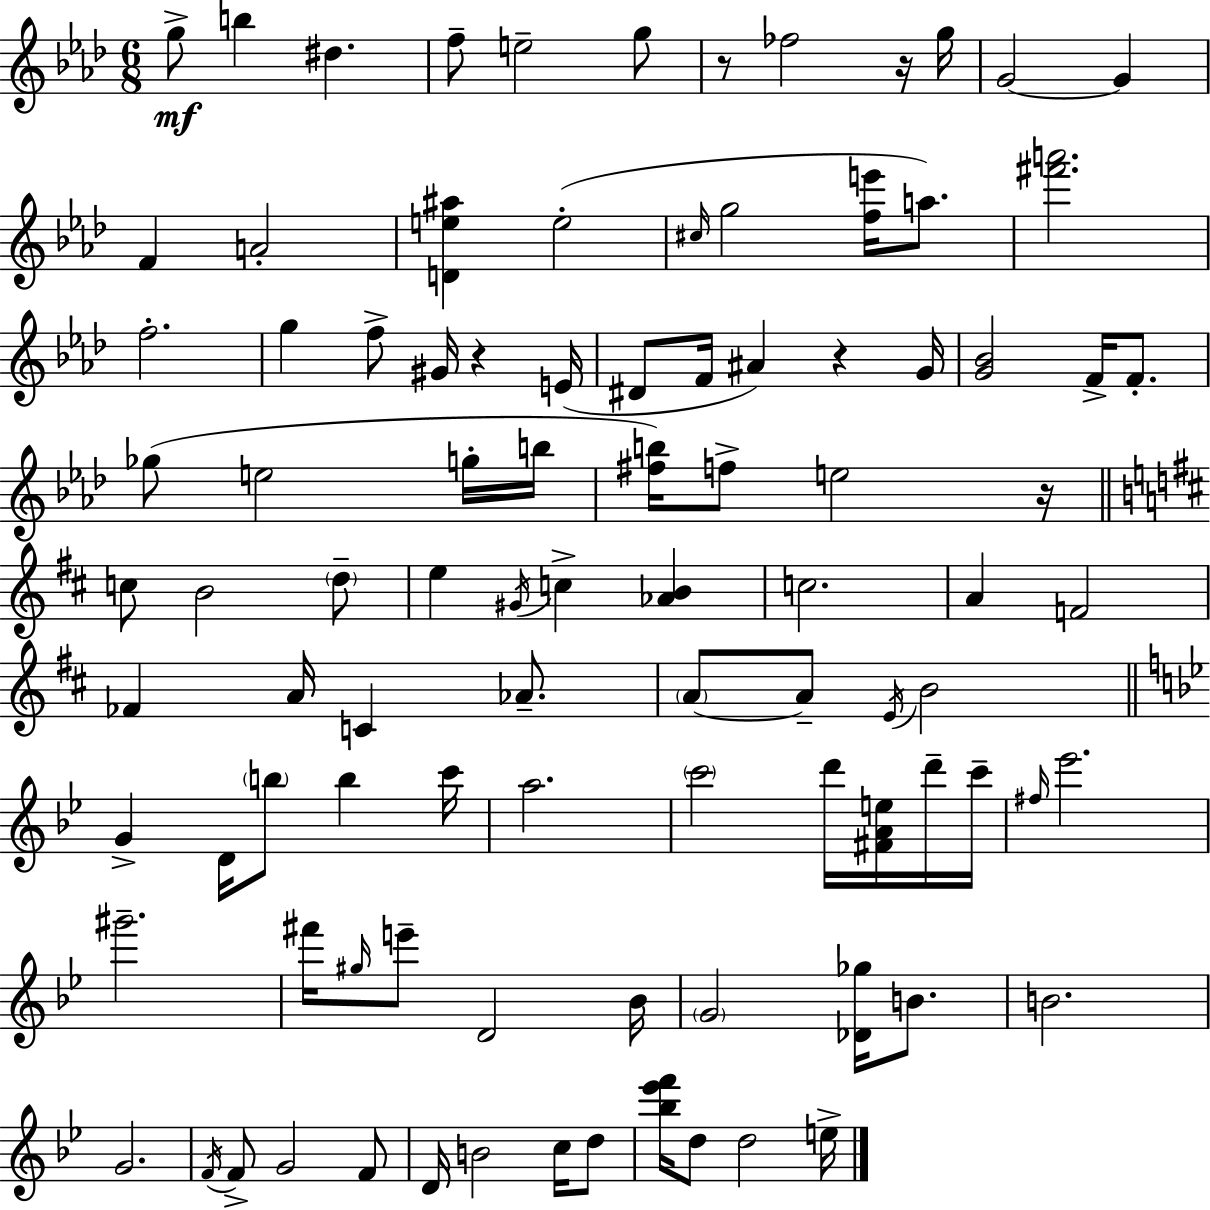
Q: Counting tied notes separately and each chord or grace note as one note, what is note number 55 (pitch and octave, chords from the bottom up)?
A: E4